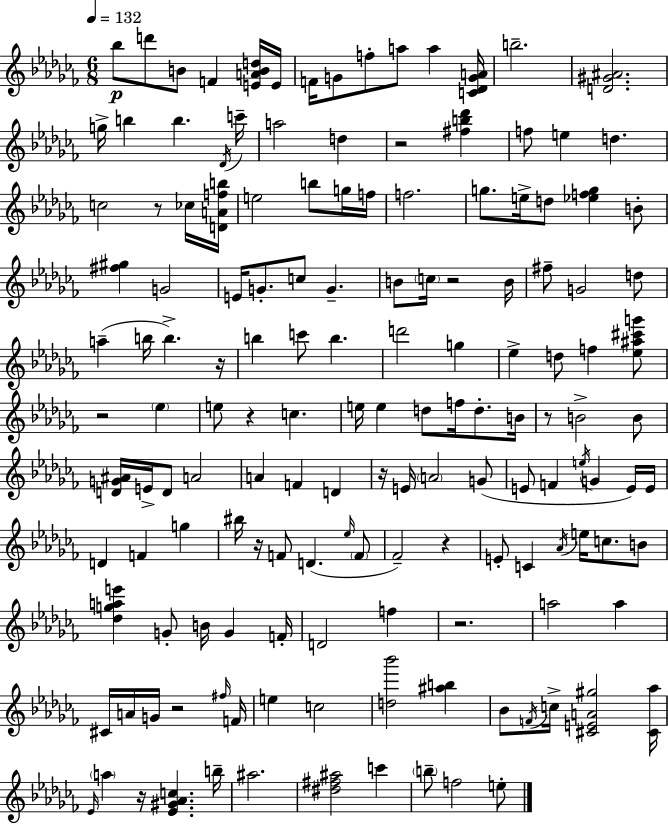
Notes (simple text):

Bb5/e D6/e B4/e F4/q [E4,A4,B4,D5]/s E4/s F4/s G4/e F5/e A5/e A5/q [C4,Db4,G4,A4]/s B5/h. [D4,G#4,A#4]/h. G5/s B5/q B5/q. {Db4/s} C6/s A5/h D5/q R/h [F#5,B5,Db6]/q F5/e E5/q D5/q. C5/h R/e Cb5/s [D4,A4,F5,B5]/s E5/h B5/e G5/s F5/s F5/h. G5/e. E5/s D5/e [Eb5,F5,G5]/q B4/e [F#5,G#5]/q G4/h E4/s G4/e. C5/e G4/q. B4/e C5/s R/h B4/s F#5/e G4/h D5/e A5/q B5/s B5/q. R/s B5/q C6/e B5/q. D6/h G5/q Eb5/q D5/e F5/q [Eb5,A#5,C#6,G6]/e R/h Eb5/q E5/e R/q C5/q. E5/s E5/q D5/e F5/s D5/e. B4/s R/e B4/h B4/e [D4,G4,A#4]/s E4/s D4/e A4/h A4/q F4/q D4/q R/s E4/s A4/h G4/e E4/e F4/q {E5/s} G4/q E4/s E4/s D4/q F4/q G5/q B#5/s R/s F4/e D4/q. {Eb5/s} F4/e Fb4/h R/q E4/e C4/q {Ab4/s} E5/s C5/e. B4/e [Db5,G5,A5,E6]/q G4/e B4/s G4/q F4/s D4/h F5/q R/h. A5/h A5/q C#4/s A4/s G4/s R/h {F#5/s} F4/s E5/q C5/h [D5,Bb6]/h [A#5,B5]/q Bb4/e {F4/s} C5/s [C#4,E4,A4,G#5]/h [C#4,Ab5]/s {Eb4/s} A5/q R/s [Eb4,G#4,Ab4,C5]/q. B5/s A#5/h. [D#5,F#5,A#5]/h C6/q B5/e F5/h E5/e